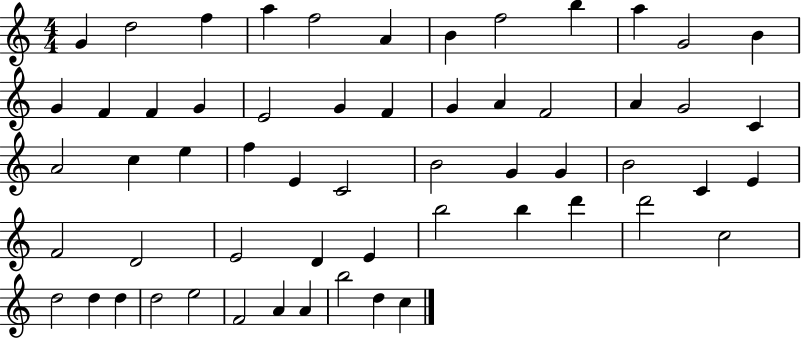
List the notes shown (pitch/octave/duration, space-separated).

G4/q D5/h F5/q A5/q F5/h A4/q B4/q F5/h B5/q A5/q G4/h B4/q G4/q F4/q F4/q G4/q E4/h G4/q F4/q G4/q A4/q F4/h A4/q G4/h C4/q A4/h C5/q E5/q F5/q E4/q C4/h B4/h G4/q G4/q B4/h C4/q E4/q F4/h D4/h E4/h D4/q E4/q B5/h B5/q D6/q D6/h C5/h D5/h D5/q D5/q D5/h E5/h F4/h A4/q A4/q B5/h D5/q C5/q